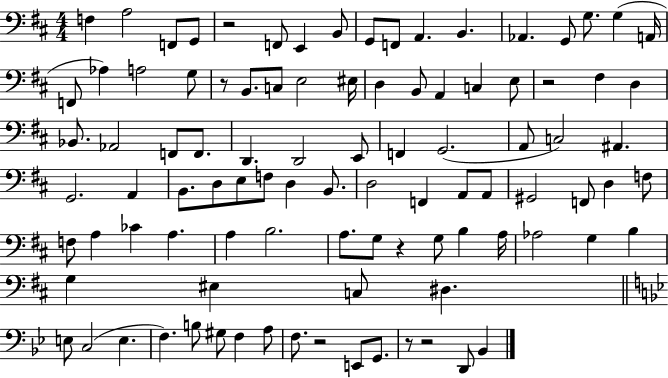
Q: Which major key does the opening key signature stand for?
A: D major